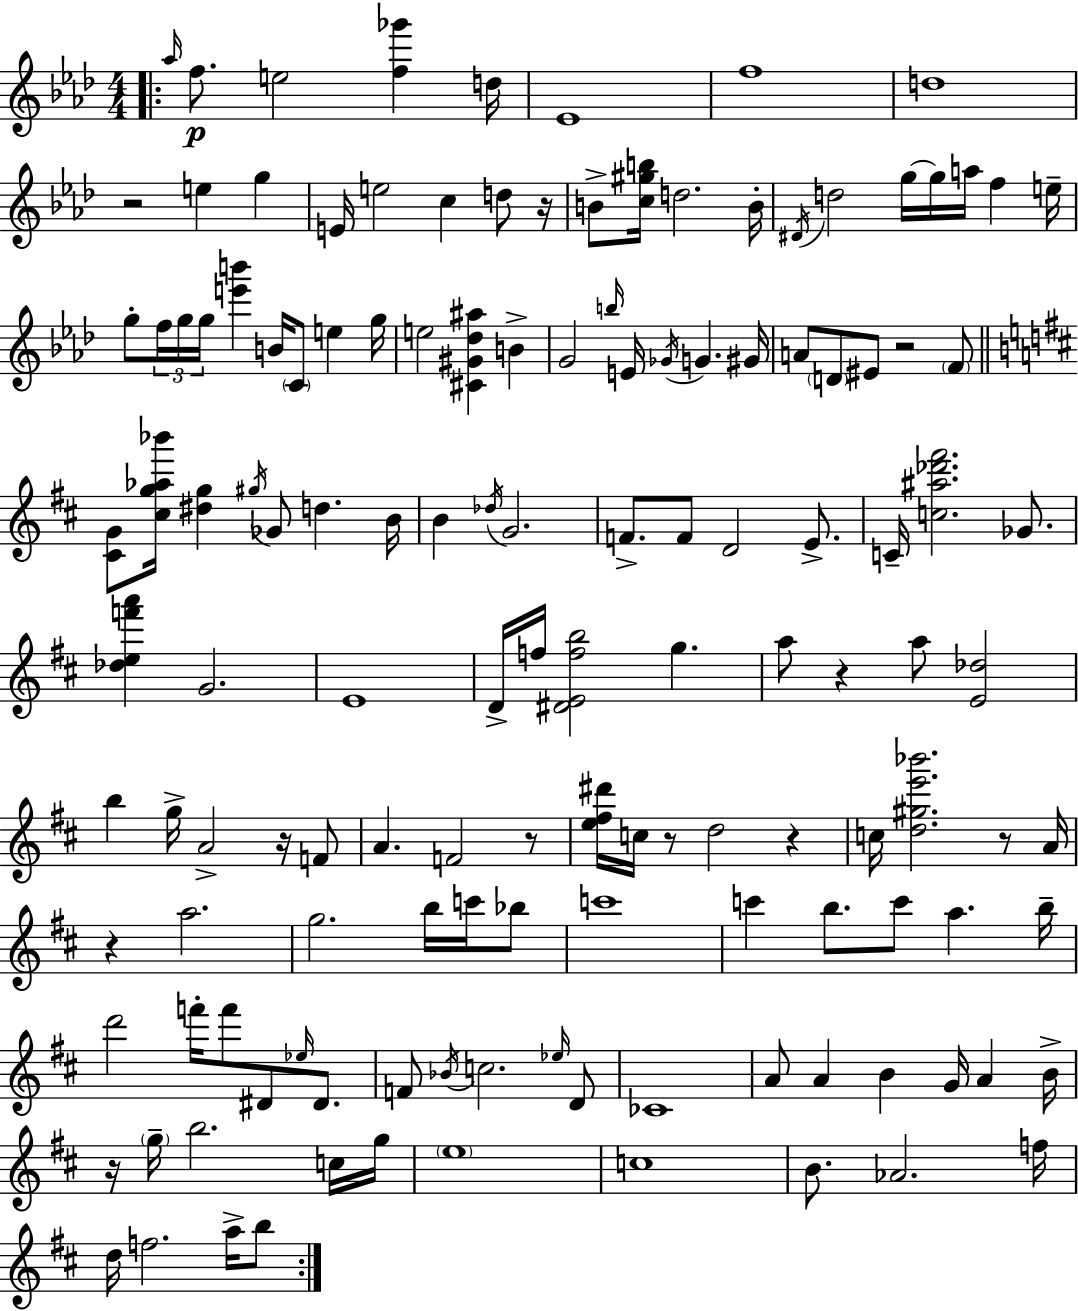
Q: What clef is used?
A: treble